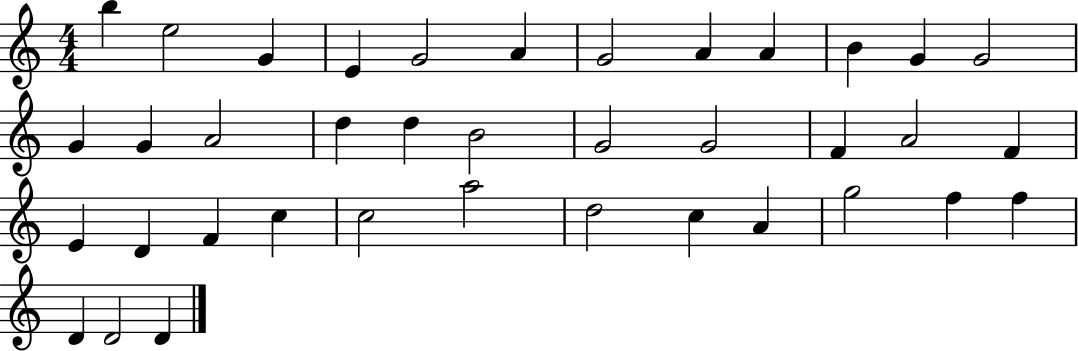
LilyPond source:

{
  \clef treble
  \numericTimeSignature
  \time 4/4
  \key c \major
  b''4 e''2 g'4 | e'4 g'2 a'4 | g'2 a'4 a'4 | b'4 g'4 g'2 | \break g'4 g'4 a'2 | d''4 d''4 b'2 | g'2 g'2 | f'4 a'2 f'4 | \break e'4 d'4 f'4 c''4 | c''2 a''2 | d''2 c''4 a'4 | g''2 f''4 f''4 | \break d'4 d'2 d'4 | \bar "|."
}